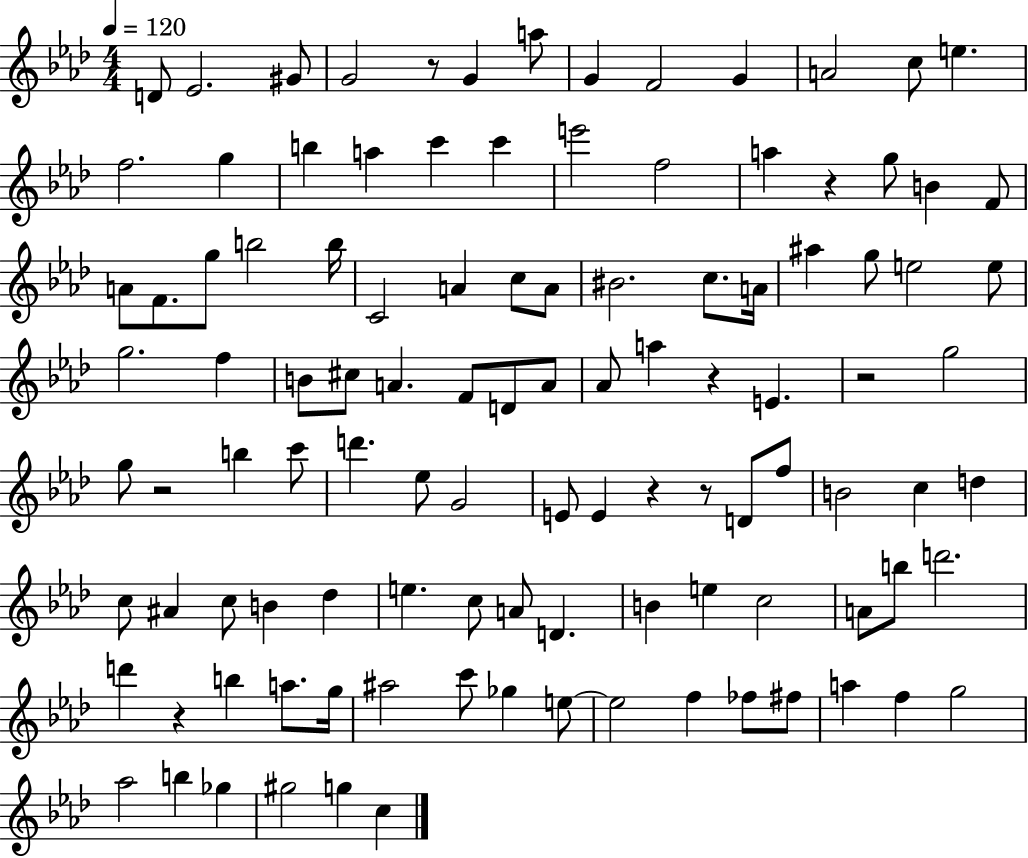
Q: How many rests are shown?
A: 8